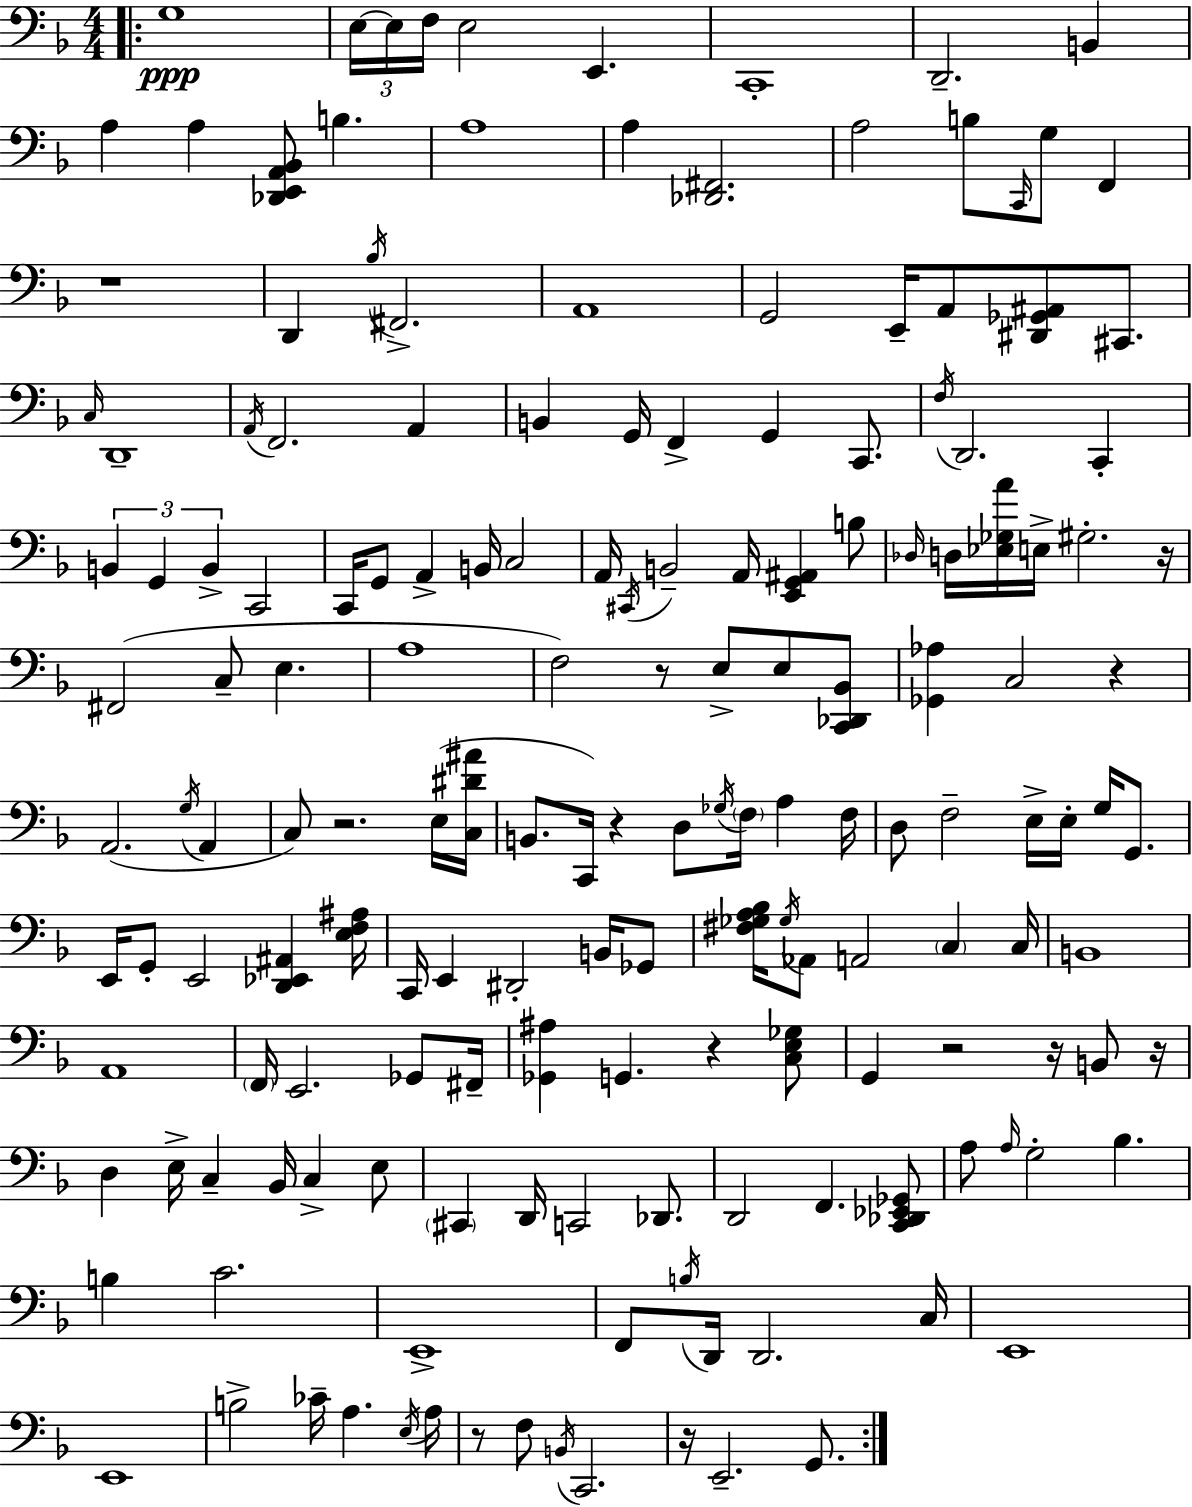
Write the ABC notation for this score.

X:1
T:
M:4/4
L:1/8
K:Dm clef=bass
|: !ppp!G,8 | (3E,/2- E,/2 F,/2 E,4 E,,3 | .C,,8 | !tenuto!D,,6 =B,,2 |
A,2 A,2 [_D,,E,,A,,B,,] =B,3 | A,8 | A,2 [_D,,^F,,]6 | A,4 =B, {C,,/2} G, F,,2 |
z8 | D,,2 {/B,/2} !accent!^F,,6 | A,,8 | G,,4 !tenuto!E,,/2 A,, [^D,,_G,,^A,,] ^C,,3/2 |
{C,/2} !tenuto!D,,8 | {/A,,/2} F,,6 A,,2 | =B,,2 G,,/2 !accent!F,,2 G,,2 C,,3/2 | {/F,/2} D,,6 .C,,2 |
(3=B,,2 G,,2 !accent!=B,,2 C,,4 | C,,/2 G,, !accent!A,,2 =B,,/2 C,4 | A,,/2 {/^C,,/2} !tenuto!=B,,4 A,,/2 [E,,G,,^A,,]2 =B, | {_D,/2} =D,/2 [_E,_G,A]/2 !accent!=E,/2 .^G,6 z/2 |
(^F,,4 !tenuto!C, E,3 | A,8 | F,4) z !accent!E, E, [C,,_D,,B,,] | [_G,,_A,]2 C,4 z2 |
(A,,6 {/G,/2} A,,2 | C,) z6 (E,/2 [C,^D^A]/2 | =B,,3/2 C,,/2) z2 D, {/_G,/2} F,/2 A,2 F,/2 | D, !tenuto!F,4 !accent!E,/2 .E,/2 G,/2 G,,3/2 |
E,,/2 .G,, E,,4 [D,,_E,,^A,,]2 [=E,F,^A,]/2 | C,,/2 E,,2 .^D,,4 =B,,/2 _G,, | [^F,_G,A,B,]/2 {/_G,/2} _A,, =A,,4 C,2 C,/2 | =B,,8 |
A,,8 | F,,/2 E,,6 _G,, !tenuto!^F,,/2 | [_G,,^A,]2 =G,,3 z2 [C,E,_G,] | G,,2 z4 z/2 =B,, z/2 |
D,2 !accent!E,/2 !tenuto!C,2 B,,/2 !accent!C,2 E, | ^C,,2 D,,/2 =C,,4 _D,,3/2 | D,,4 F,,3 [C,,_D,,_E,,_G,,] | A, {A,/2} .G,4 B,3 |
=B,2 C6 | !accent!E,,8 | F,, {/=B,/2} D,,/2 D,,6 C,/2 | E,,8 |
E,,8 | !accent!=B,4 !tenuto!_C/2 A,3 {/E,/2} A,/2 | z F, {/=B,,/2} C,,6 | z/2 !tenuto!E,,6 G,,3/2 :|